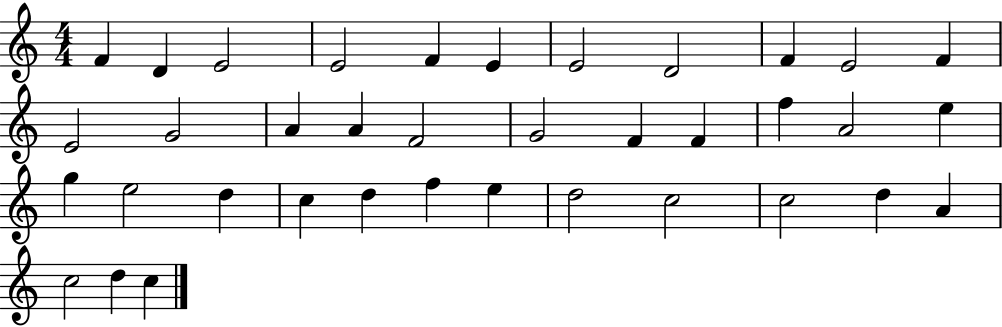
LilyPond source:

{
  \clef treble
  \numericTimeSignature
  \time 4/4
  \key c \major
  f'4 d'4 e'2 | e'2 f'4 e'4 | e'2 d'2 | f'4 e'2 f'4 | \break e'2 g'2 | a'4 a'4 f'2 | g'2 f'4 f'4 | f''4 a'2 e''4 | \break g''4 e''2 d''4 | c''4 d''4 f''4 e''4 | d''2 c''2 | c''2 d''4 a'4 | \break c''2 d''4 c''4 | \bar "|."
}